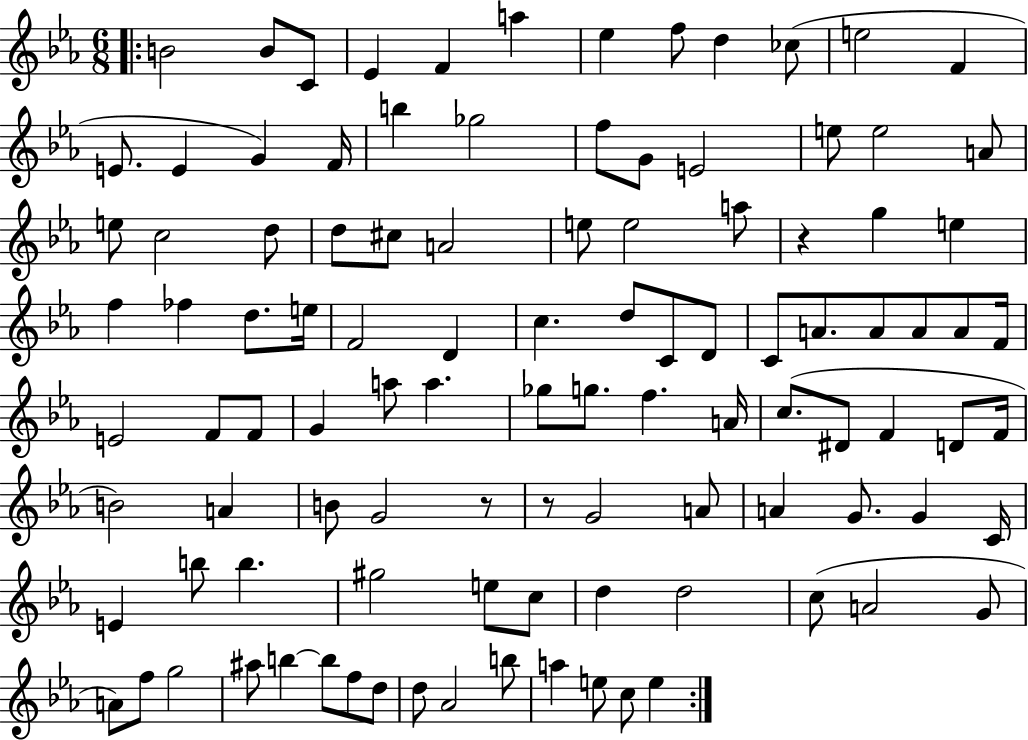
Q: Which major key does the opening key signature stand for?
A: Eb major